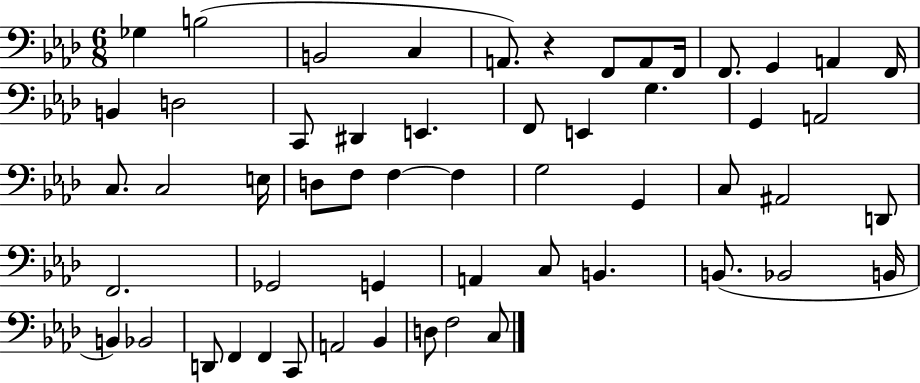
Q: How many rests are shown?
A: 1